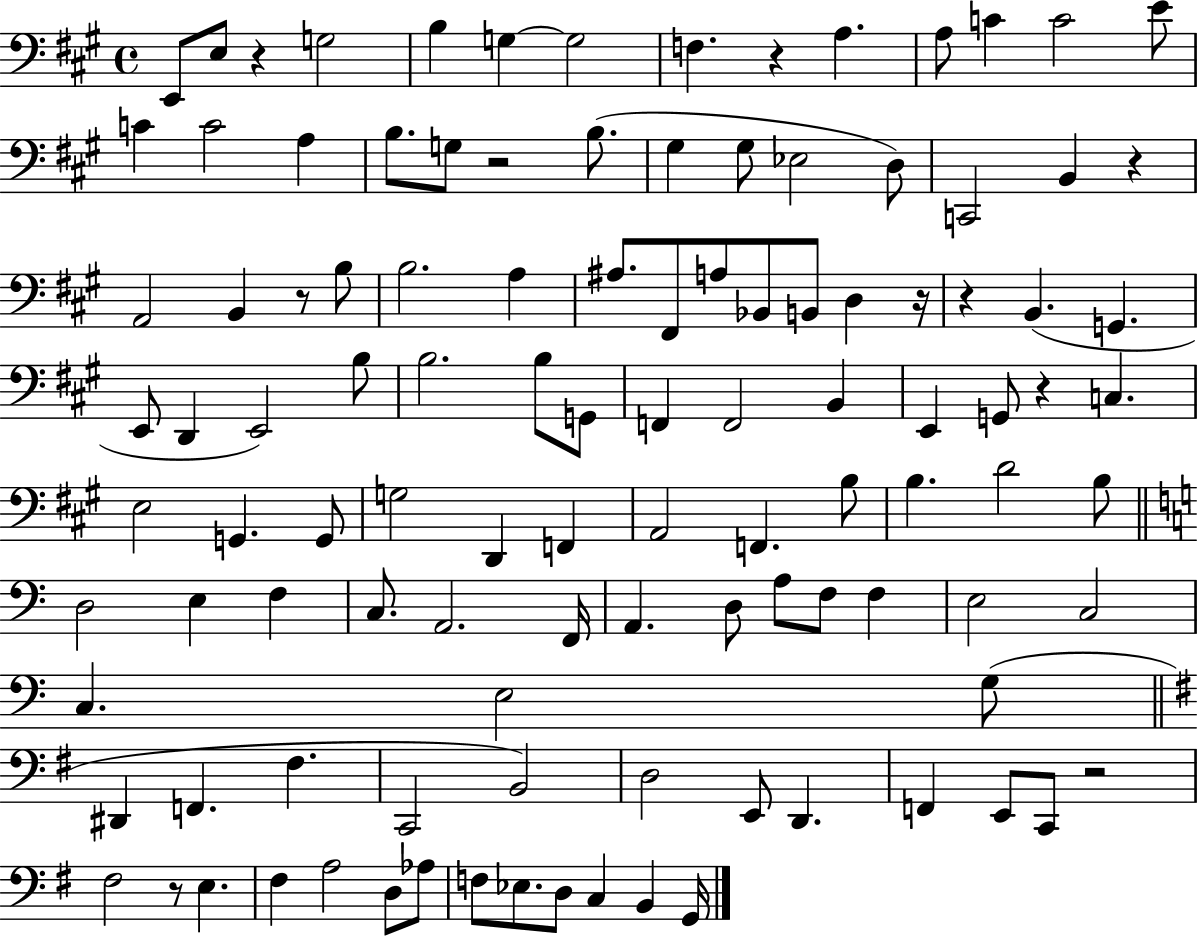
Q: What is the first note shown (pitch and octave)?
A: E2